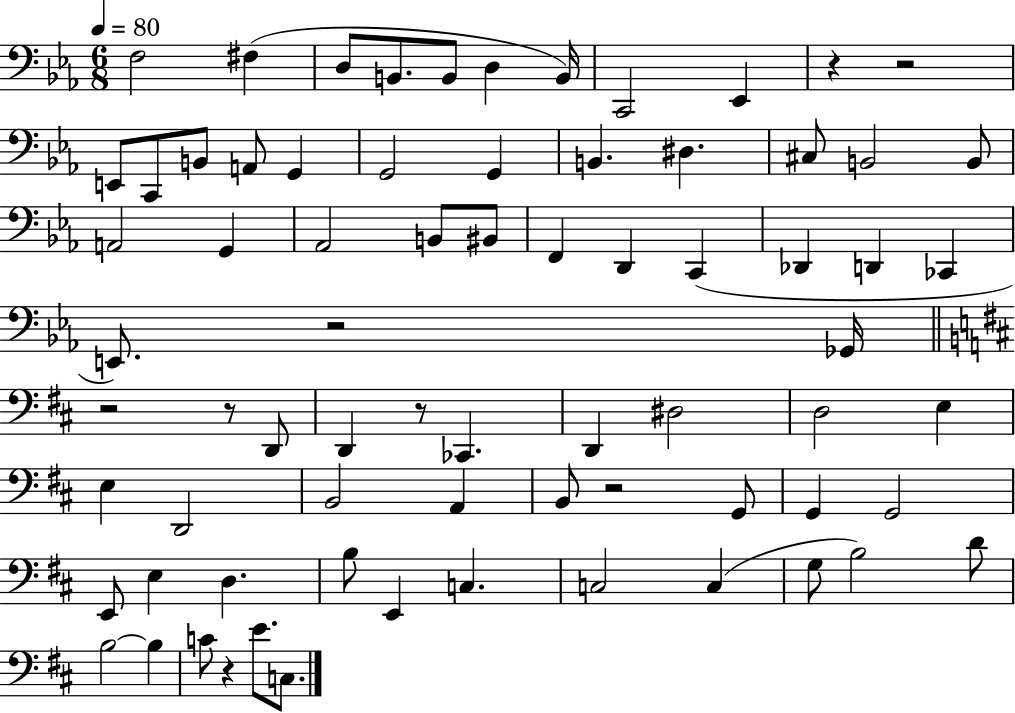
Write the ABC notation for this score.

X:1
T:
M:6/8
L:1/8
Q:1/4=80
K:Eb clef=bass
F,4 (^F,2 | D, =B,,3/2 =B,, D,2 =B,,/2) | C,,4 E,,2 | z2 z4 |
=E,, C,, =B,, =A,, G,,2 | G,,4 G,,2 | =B,,3 ^D,3 | ^C, =B,,4 =B,, |
=A,,4 G,,2 | A,,4 =B,, ^B,, | F,,2 D,,2 (C,,2 | _D,,2 =D,,2 _C,,2 |
=E,,3/2) z4 _G,,/2 ||
K:D clef=bass
z4 z D,, | D,,2 z _C,,3 | D,,2 ^D,4 | D,4 E,2 |
E,2 D,,4 | B,,4 A,,2 | B,, z4 G,, | G,,2 G,,4 |
E,, E,2 D,3 | B, E,,2 =C,3 | =C,4 (=C,2 | G, B,4) D |
B,4- B,2 | =C z2 E3/2 =C,3/2 |]